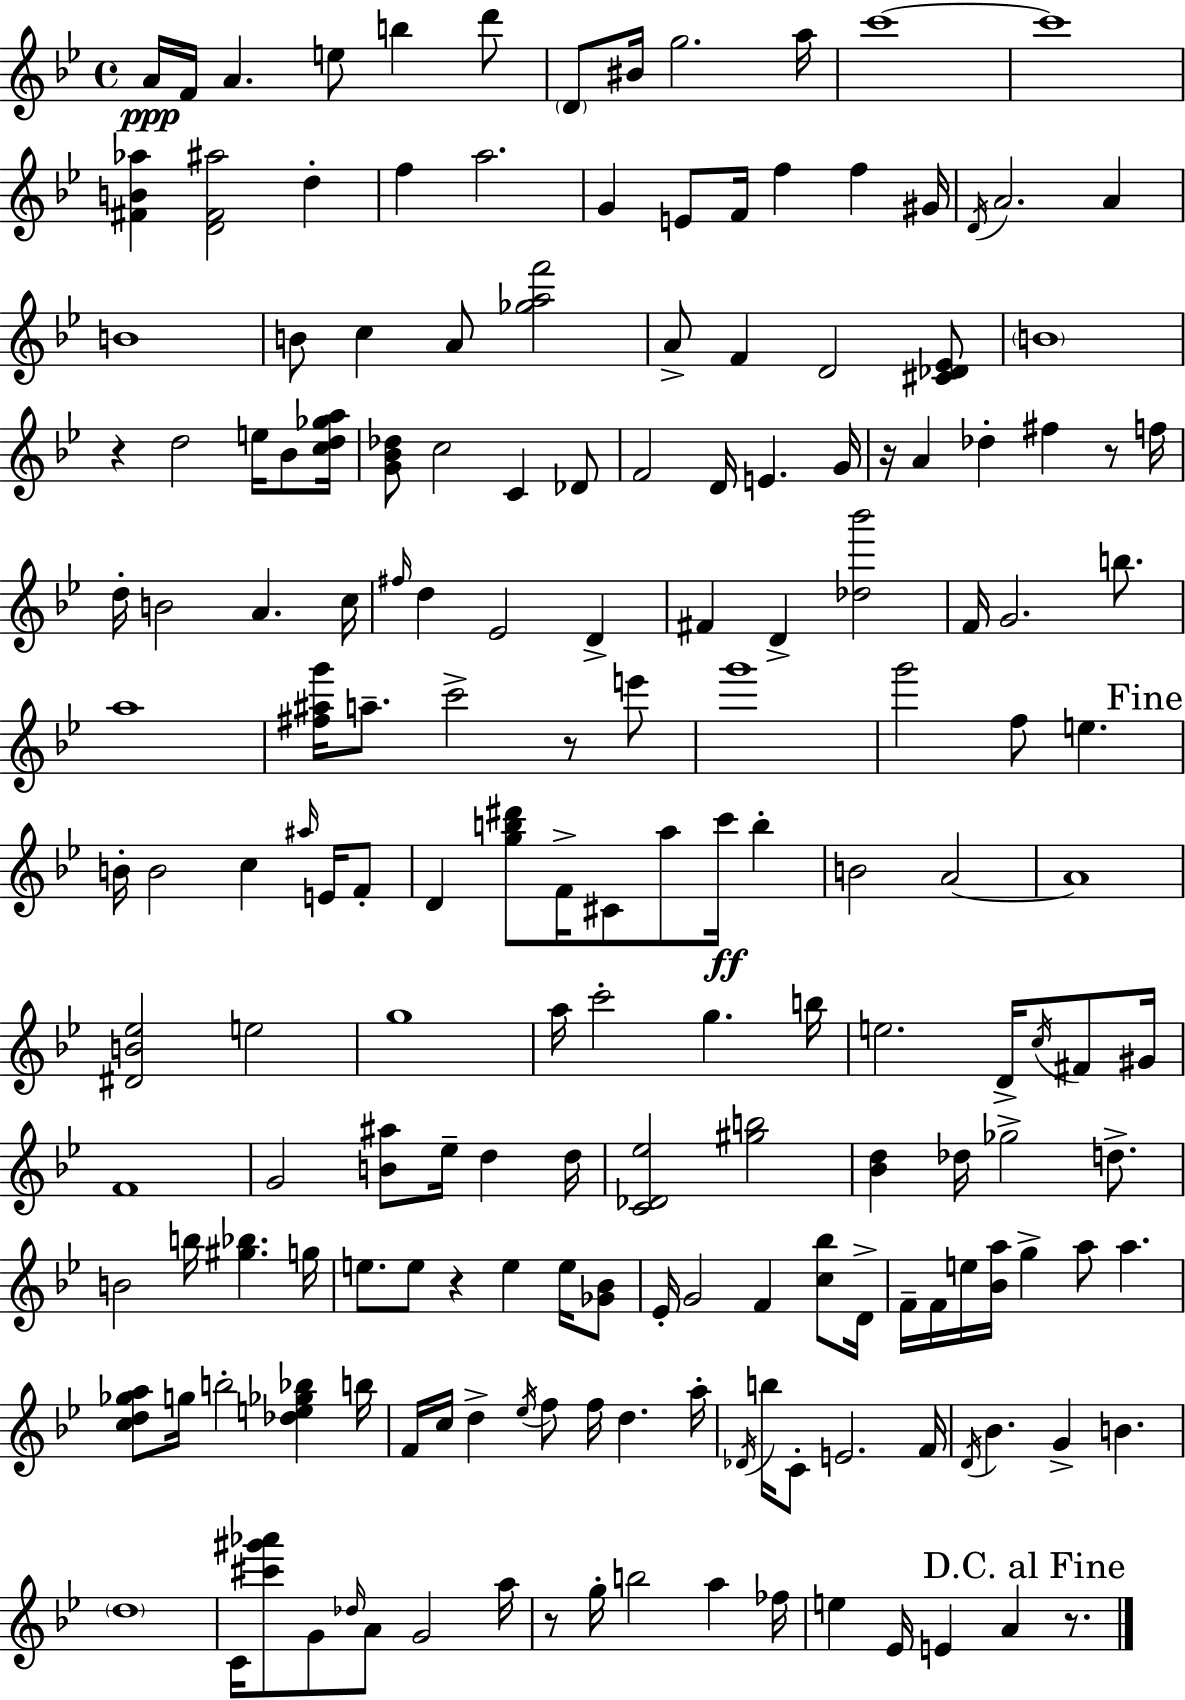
{
  \clef treble
  \time 4/4
  \defaultTimeSignature
  \key g \minor
  a'16\ppp f'16 a'4. e''8 b''4 d'''8 | \parenthesize d'8 bis'16 g''2. a''16 | c'''1~ | c'''1 | \break <fis' b' aes''>4 <d' fis' ais''>2 d''4-. | f''4 a''2. | g'4 e'8 f'16 f''4 f''4 gis'16 | \acciaccatura { d'16 } a'2. a'4 | \break b'1 | b'8 c''4 a'8 <ges'' a'' f'''>2 | a'8-> f'4 d'2 <cis' des' ees'>8 | \parenthesize b'1 | \break r4 d''2 e''16 bes'8 <c'' d'' ges'' a''>16 | <g' bes' des''>8 c''2 c'4 des'8 | f'2 d'16 e'4. g'16 | r16 a'4 des''4-. fis''4 r8 f''16 | \break d''16-. b'2 a'4. c''16 | \grace { fis''16 } d''4 ees'2 d'4-> | fis'4 d'4-> <des'' bes'''>2 | f'16 g'2. b''8. | \break a''1 | <fis'' ais'' g'''>16 a''8.-- c'''2-> r8 e'''8 | g'''1 | g'''2 f''8 e''4. | \break \once \override Score.RehearsalMark.break-visibility = #begin-of-line-invisible \once \override Score.RehearsalMark.self-alignment-X = #RIGHT \mark "Fine" b'16-. b'2 c''4 \grace { ais''16 } e'16 f'8-. | d'4 <g'' b'' dis'''>8 f'16-> cis'8 a''8 c'''16\ff b''4-. | b'2 a'2~ | a'1 | \break <dis' b' ees''>2 e''2 | g''1 | a''16 c'''2-. g''4. b''16 | e''2. d'16-> \acciaccatura { c''16 } fis'8 gis'16 | \break f'1 | g'2 <b' ais''>8 ees''16-- d''4 d''16 | <c' des' ees''>2 <gis'' b''>2 | <bes' d''>4 des''16 ges''2-> d''8.-> | \break b'2 b''16 <gis'' bes''>4. g''16 | e''8. e''8 r4 e''4 e''16 <ges' bes'>8 | ees'16-. g'2 f'4 <c'' bes''>8 d'16-> | f'16-- f'16 e''16 <bes' a''>16 g''4-> a''8 a''4. | \break <c'' d'' ges'' a''>8 g''16 b''2-. <des'' e'' ges'' bes''>4 b''16 | f'16 c''16 d''4-> \acciaccatura { ees''16 } f''8 f''16 d''4. a''16-. | \acciaccatura { des'16 } b''16 c'8-. e'2. f'16 | \acciaccatura { d'16 } bes'4. g'4-> b'4. | \break \parenthesize d''1 | c'16 <cis''' gis''' aes'''>8 g'8 \grace { des''16 } a'8 g'2 a''16 | r8 g''16-. b''2 a''4 fes''16 | e''4 ees'16 e'4 a'4 r8. | \break \once \override Score.RehearsalMark.break-visibility = #begin-of-line-invisible \once \override Score.RehearsalMark.self-alignment-X = #RIGHT \mark "D.C. al Fine" \bar "|."
}